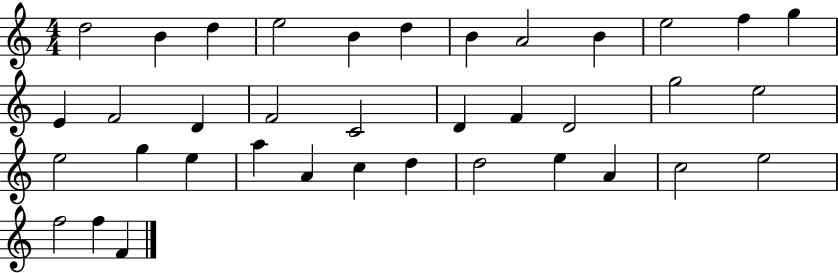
D5/h B4/q D5/q E5/h B4/q D5/q B4/q A4/h B4/q E5/h F5/q G5/q E4/q F4/h D4/q F4/h C4/h D4/q F4/q D4/h G5/h E5/h E5/h G5/q E5/q A5/q A4/q C5/q D5/q D5/h E5/q A4/q C5/h E5/h F5/h F5/q F4/q